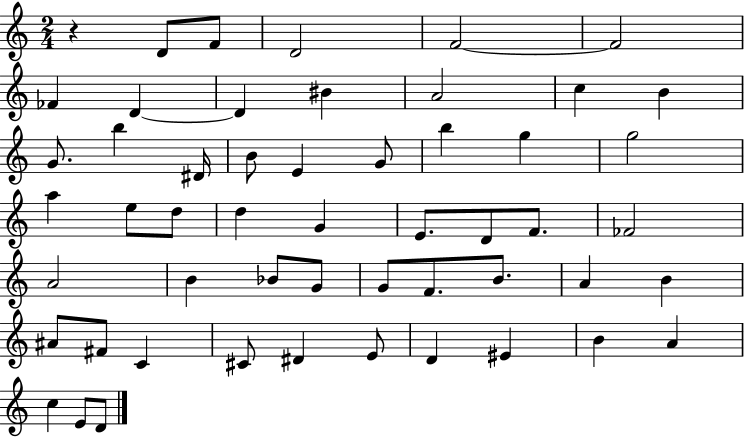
X:1
T:
M:2/4
L:1/8
K:C
z2 D F | D4 | F4- | F4 |
_F2 D2- | D2 ^B2 | A4 | c2 B2 |
G3/2 b2 ^D/2 | B E2 G | b2 g2 | g4 |
a2 e d | d2 G2 | E3/2 D F3/2 | _F4 |
A4 | B2 _B G | G F3/2 B3/2 | A2 B2 |
^A ^F C2 | ^C ^D2 E | D2 ^E2 | B2 A2 |
c2 E D |]